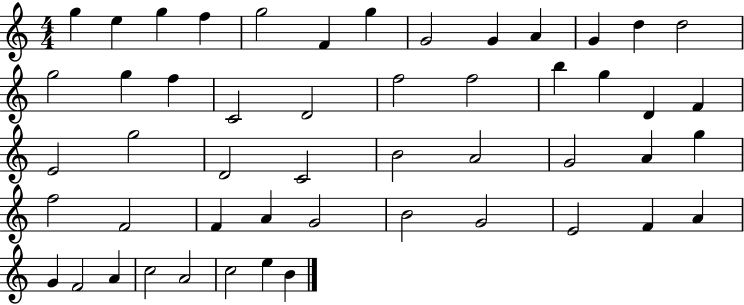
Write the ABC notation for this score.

X:1
T:
M:4/4
L:1/8
K:C
g2 e2 g2 f2 | g4 F2 g2 | G4 G2 A2 | G2 d2 d4 |
g4 g2 f2 | C4 D4 | f4 f4 | b2 g2 D2 F2 |
E4 g4 | D4 C4 | B4 A4 | G4 A2 g2 |
f4 F4 | F2 A2 G4 | B4 G4 | E4 F2 A2 |
G2 F4 A2 | c4 A4 | c4 e2 B2 |]